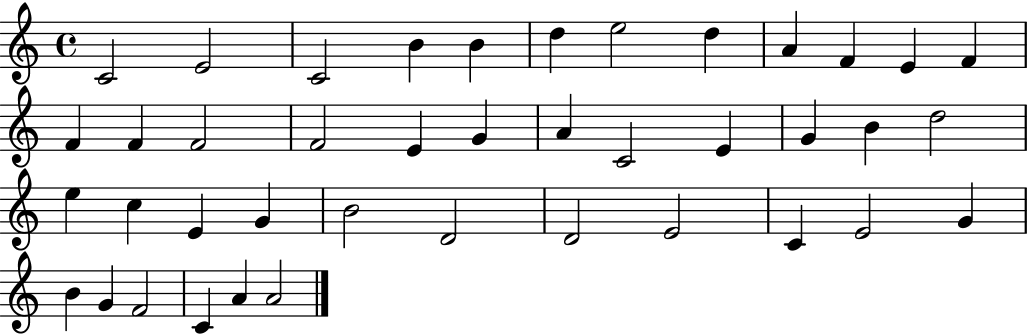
C4/h E4/h C4/h B4/q B4/q D5/q E5/h D5/q A4/q F4/q E4/q F4/q F4/q F4/q F4/h F4/h E4/q G4/q A4/q C4/h E4/q G4/q B4/q D5/h E5/q C5/q E4/q G4/q B4/h D4/h D4/h E4/h C4/q E4/h G4/q B4/q G4/q F4/h C4/q A4/q A4/h